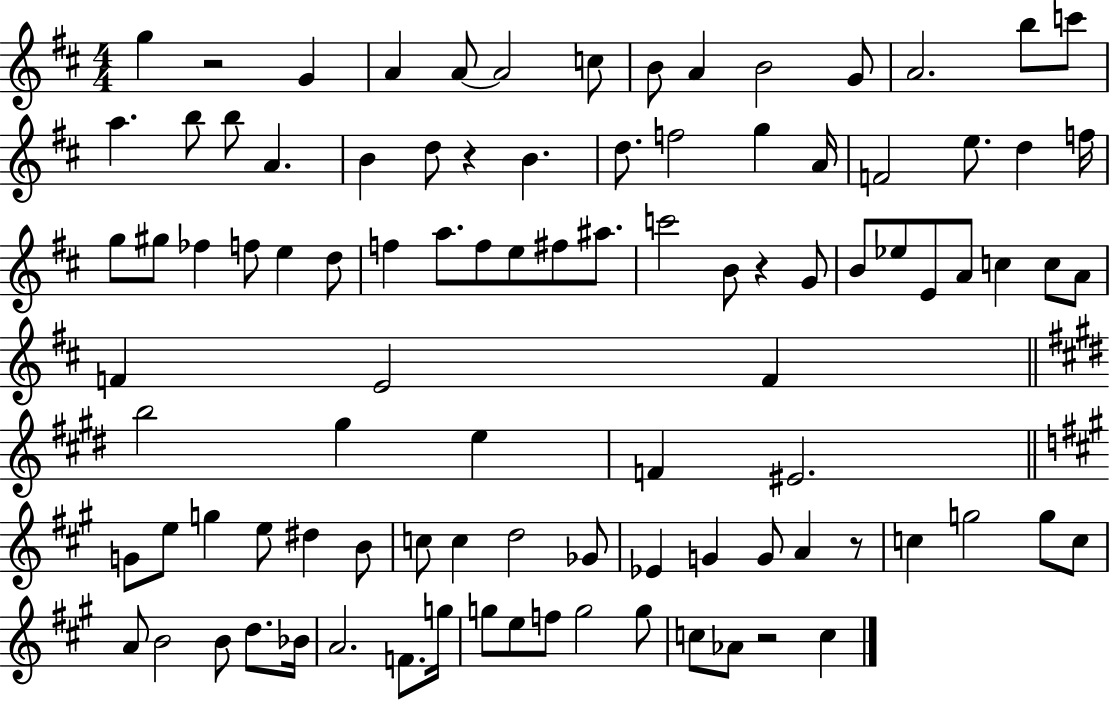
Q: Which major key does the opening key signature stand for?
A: D major